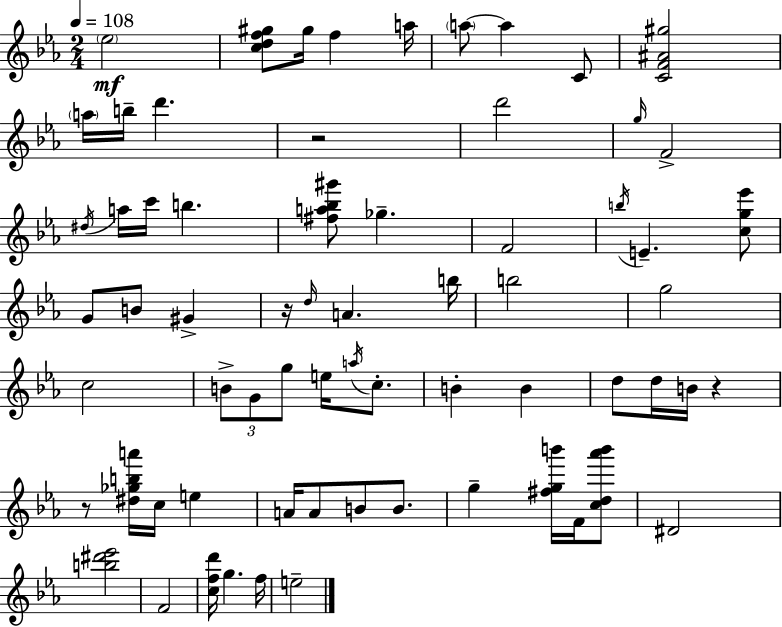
{
  \clef treble
  \numericTimeSignature
  \time 2/4
  \key c \minor
  \tempo 4 = 108
  \parenthesize ees''2\mf | <c'' d'' f'' gis''>8 gis''16 f''4 a''16 | \parenthesize a''8~ a''4 c'8 | <c' f' ais' gis''>2 | \break \parenthesize a''16 b''16-- d'''4. | r2 | d'''2 | \grace { g''16 } f'2-> | \break \acciaccatura { dis''16 } a''16 c'''16 b''4. | <fis'' a'' bes'' gis'''>8 ges''4.-- | f'2 | \acciaccatura { b''16 } e'4.-- <c'' g'' ees'''>8 | \break g'8 b'8 gis'4-> | r16 \grace { d''16 } a'4. b''16 | b''2 | g''2 | \break c''2 | \tuplet 3/2 { b'8-> g'8 g''8 } e''16 \acciaccatura { a''16 } c''8.-. | b'4-. b'4 | d''8 d''16 b'16 r4 | \break r8 <dis'' ges'' b'' a'''>16 c''16 e''4 | a'16 a'8 b'8 b'8. | g''4-- <fis'' g'' b'''>16 f'16 <c'' d'' aes''' b'''>8 | dis'2 | \break <b'' dis''' ees'''>2 | f'2 | <c'' f'' d'''>16 g''4. f''16 | e''2-- | \break \bar "|."
}